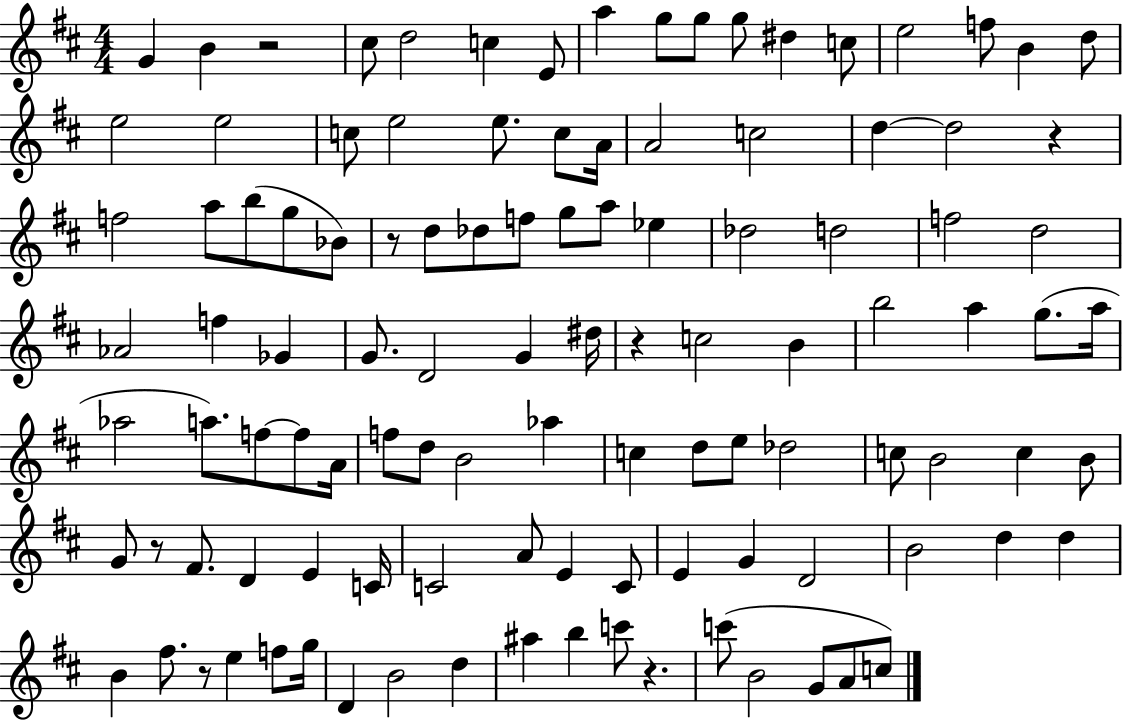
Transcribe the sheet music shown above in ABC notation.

X:1
T:
M:4/4
L:1/8
K:D
G2 B2 z4 | c d4 =c2 E | a2 g g g ^d2 =c | e4 =f B2 d |
e4 e4 | =c e4 e3/2 =c A/2 | A4 =c4 | d2- d4 z2 |
=f4 a (b g _B) | z d _d =f g a _e2 | _d4 =d4 | =f4 d4 |
_A4 =f2 _G2 | G3/2 D4 G2 ^d/2 | z2 =c4 B2 | b4 a2 (g3/2 a/2 |
_a4 =a3/2) =f- =f =A/2 | =f d B4 _a2 | =c2 d e _d4 | =c B4 =c2 B |
G z F3/2 D2 E2 =C/2 | =C4 A E2 =C | E2 G2 D4 | B4 d2 d2 |
B2 f3/2 z e2 =f g/2 | D2 B4 d2 | ^a2 b2 =c' z3 | (=c' B4 G A =c) |]